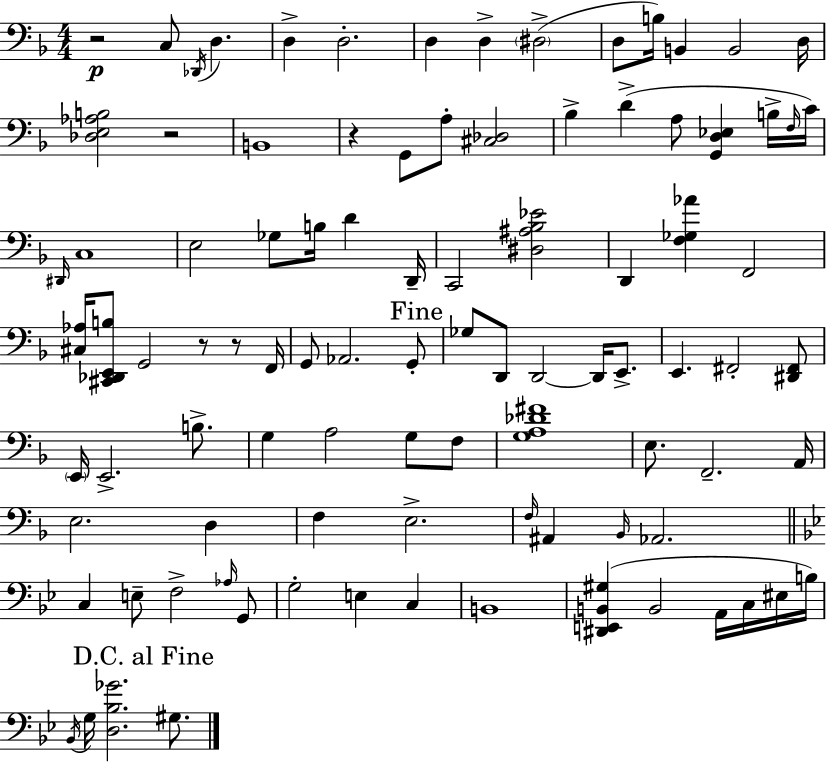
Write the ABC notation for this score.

X:1
T:
M:4/4
L:1/8
K:Dm clef=bass
!p!z4 C, {/_D,,/2} =D,3 | !accent!D,2 .D,6 | D,2 !accent!D,2 (!accent!^D,4 | D, =B,/2) =B,,2 =B,,4 D,/2 |
[_D,E,_A,=B,]4 z4 | =B,,8 | z2 G,, .A, [^C,_D,]4 | !accent!B,2 (!accent!D2 A, [G,,D,_E,]2 !accent!=B,/2 {F,/2} C/2) |
{^D,,/2} C,8 | E,4 _G, =B,/2 D2 !tenuto!D,,/2 | C,,4 [^D,^A,B,_E]4 | D,,2 [F,_G,_A]2 F,,4 |
[^C,_A,]/2 [^C,,_D,,E,,=B,] G,,4 z z F,,/2 | G,, _A,,6 .G,, "^Fine"| _G, D,, D,,4- D,,/2 !accent!E,,3/2 | E,,3 .^F,,4 [^D,,^F,,] |
E,,/2 !accent!E,,6 !accent!=B,3/2 | G,2 A,4 G, F, | [G,A,_D^F]8 | E,3/2 !tenuto!F,,6 A,,/2 |
E,6 D,2 | F,2 !accent!E,6 | {F,/2} ^A,,2 {B,,/2} _A,,6 ||
K:Bb clef=bass
C,2 !tenuto!=E, !accent!F,4 {_A,/2} G,, | .G,4 =E,2 C,2 | =B,,8 | ([^D,,=E,,=B,,^G,]2 =B,,4 A,,/2 C,/2 ^E,/2 =B,/2) |
{/B,,/2} G,/2 [D,B,_G]6 ^G,3/2 "^D.C. al Fine"|]